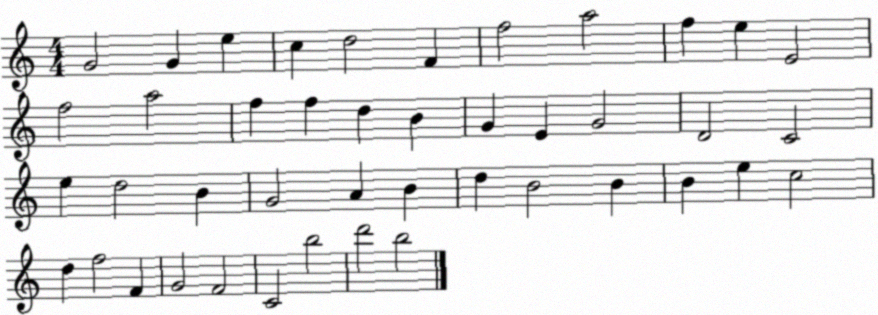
X:1
T:
M:4/4
L:1/8
K:C
G4 G2 e2 | c2 d4 F2 | f4 a4 | f2 e2 E4 |
f4 a4 | f2 f2 d2 B2 | G2 E2 G4 | D4 C4 |
e2 d4 B2 | G4 A2 B2 | d2 B4 B2 | B2 e2 c4 |
d2 f4 F2 | G4 F4 | C4 b4 | d'4 b4 |]